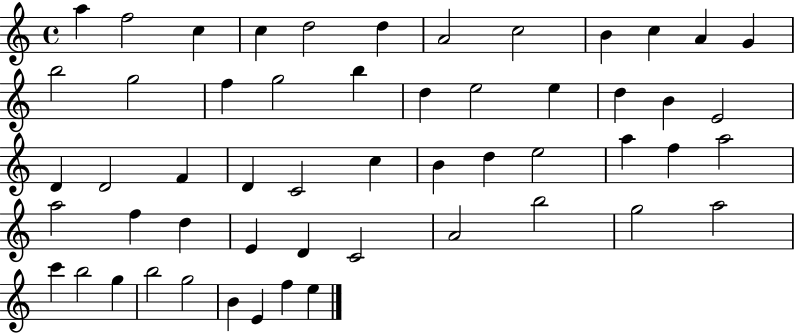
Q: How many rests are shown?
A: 0